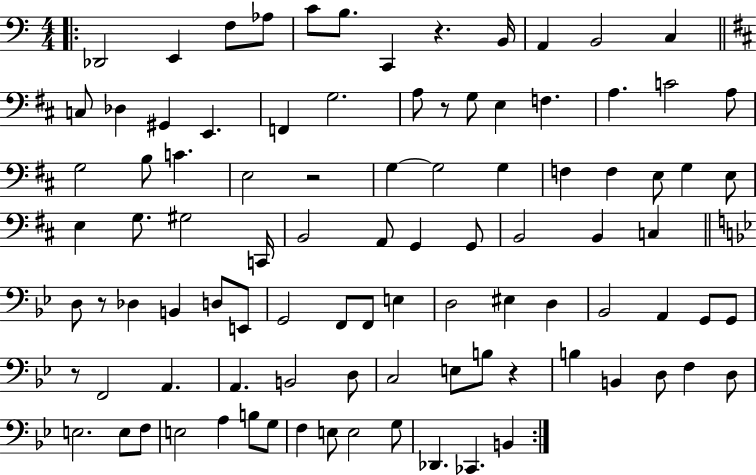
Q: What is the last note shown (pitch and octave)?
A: B2